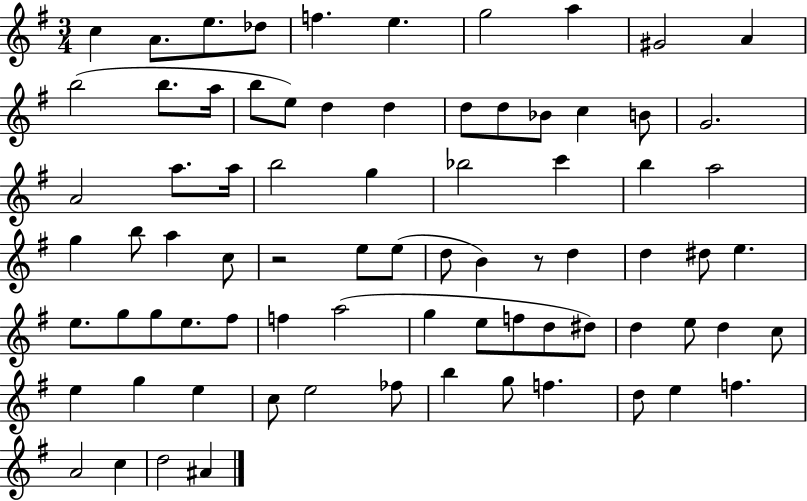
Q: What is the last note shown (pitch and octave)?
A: A#4